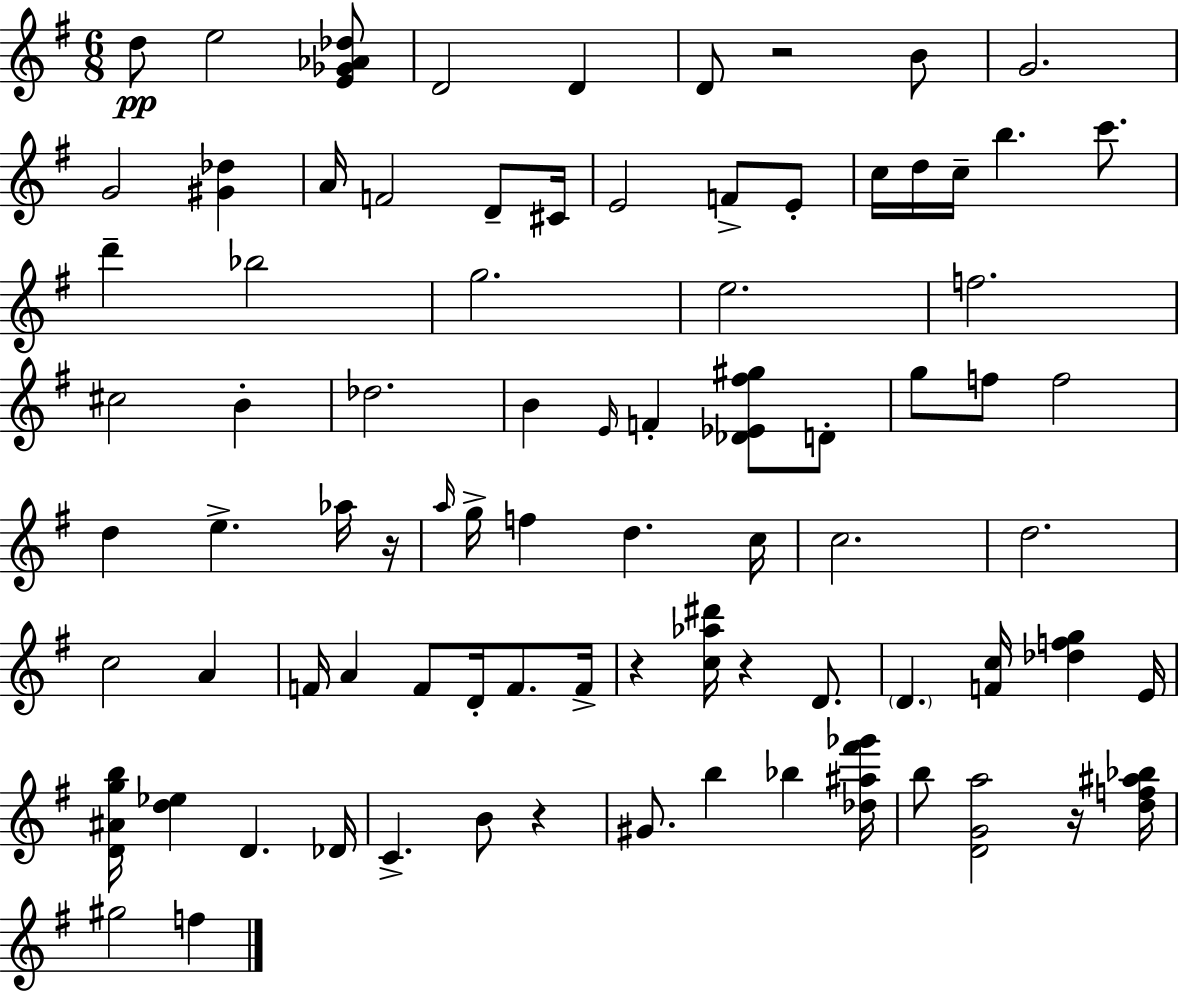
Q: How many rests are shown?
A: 6